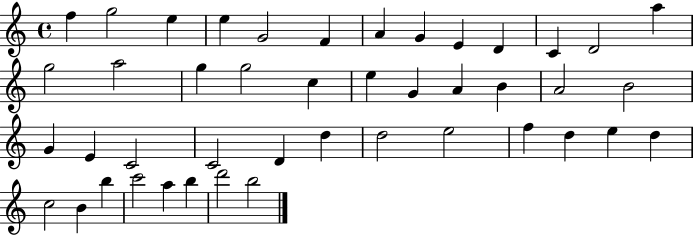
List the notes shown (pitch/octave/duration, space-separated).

F5/q G5/h E5/q E5/q G4/h F4/q A4/q G4/q E4/q D4/q C4/q D4/h A5/q G5/h A5/h G5/q G5/h C5/q E5/q G4/q A4/q B4/q A4/h B4/h G4/q E4/q C4/h C4/h D4/q D5/q D5/h E5/h F5/q D5/q E5/q D5/q C5/h B4/q B5/q C6/h A5/q B5/q D6/h B5/h